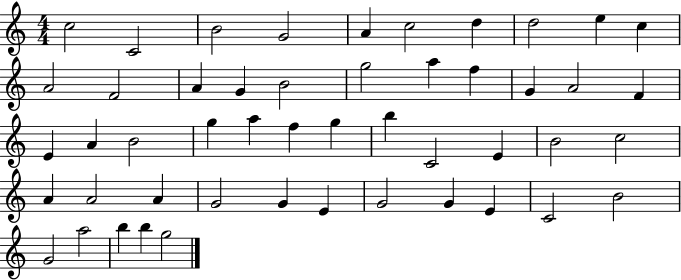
X:1
T:
M:4/4
L:1/8
K:C
c4 C4 | B4 G4 | A2 c4 d2 | d4 e2 c2 |
A4 F4 | A2 G2 B4 | g4 a2 f2 | G2 A4 F2 |
E2 A2 B4 | g2 a2 f2 g2 | b2 C4 E2 | B4 c4 |
A2 A4 A2 | G4 G2 E2 | G4 G2 E2 | C4 B4 |
G4 a4 | b2 b2 g4 |]